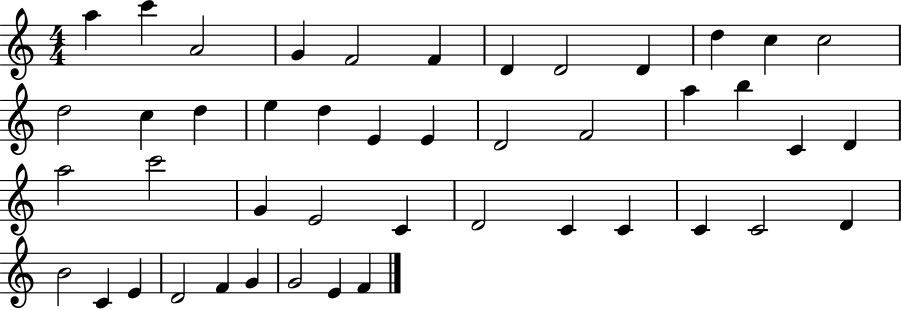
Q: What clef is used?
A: treble